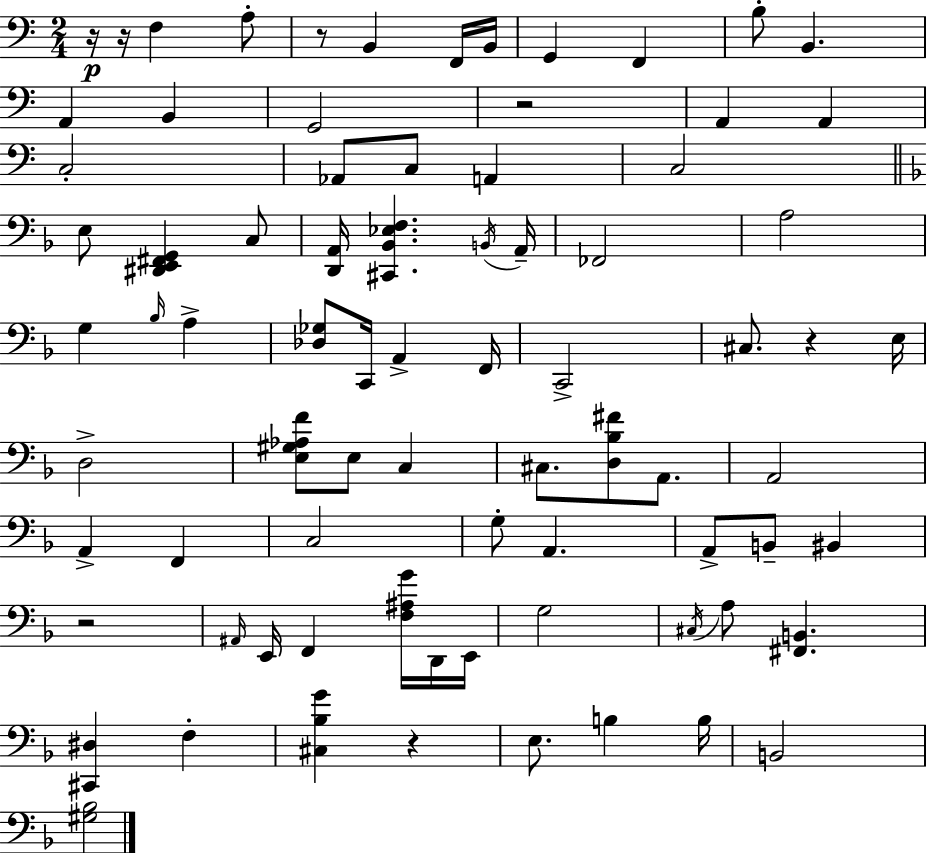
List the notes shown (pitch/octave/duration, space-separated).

R/s R/s F3/q A3/e R/e B2/q F2/s B2/s G2/q F2/q B3/e B2/q. A2/q B2/q G2/h R/h A2/q A2/q C3/h Ab2/e C3/e A2/q C3/h E3/e [D#2,E2,F#2,G2]/q C3/e [D2,A2]/s [C#2,Bb2,Eb3,F3]/q. {B2/s} A2/s Fb2/h A3/h G3/q {Bb3/s} A3/q [Db3,Gb3]/e C2/s A2/q F2/s C2/h C#3/e. R/q E3/s D3/h [E3,G#3,Ab3,F4]/e E3/e C3/q C#3/e. [D3,Bb3,F#4]/e A2/e. A2/h A2/q F2/q C3/h G3/e A2/q. A2/e B2/e B#2/q R/h {A#2/s} E2/s F2/q [F3,A#3,G4]/s D2/s E2/s G3/h {C#3/s} A3/e [F#2,B2]/q. [C#2,D#3]/q F3/q [C#3,Bb3,G4]/q R/q E3/e. B3/q B3/s B2/h [G#3,Bb3]/h